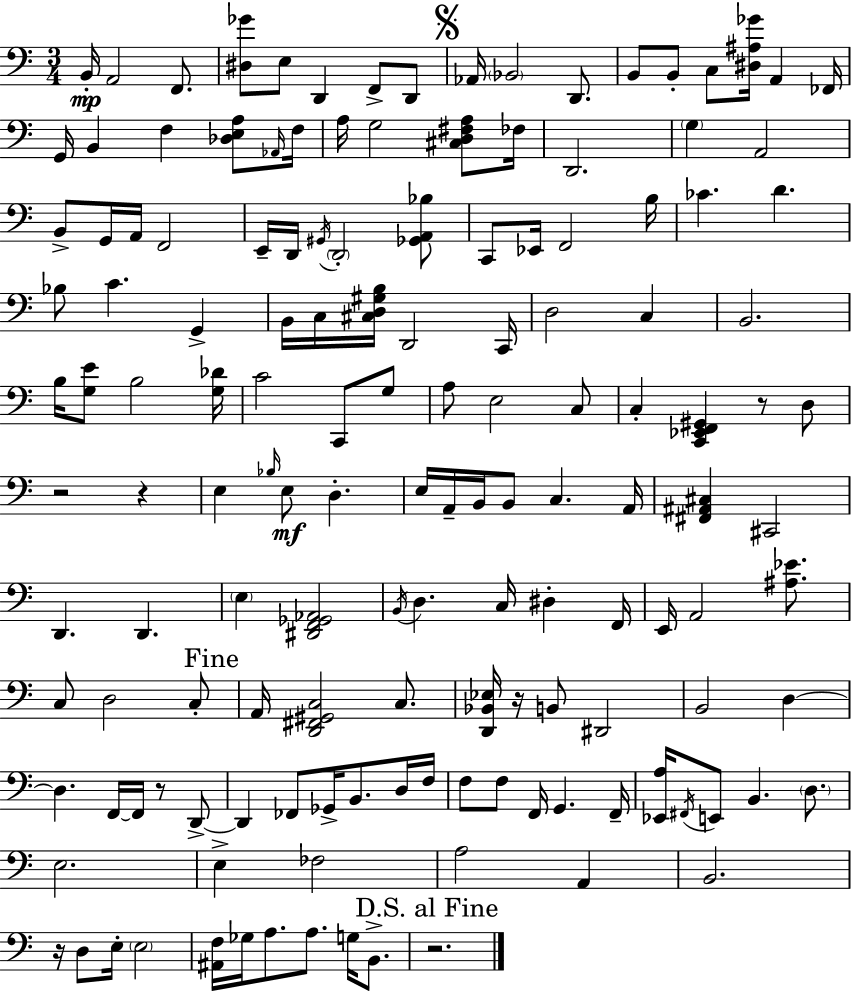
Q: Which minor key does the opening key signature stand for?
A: A minor